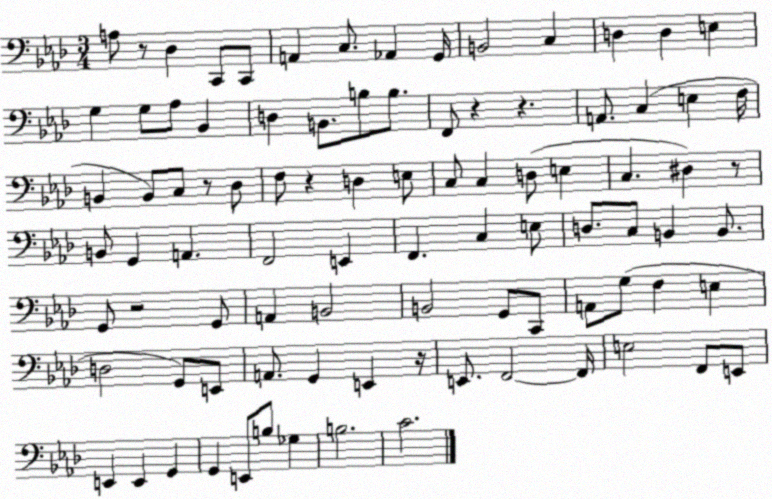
X:1
T:
M:3/4
L:1/8
K:Ab clef=bass
=A, z D,2 C,, C,, | =A,,2 C,3/2 _A,,2 G,,/2 | =B,,4 C,2 | =D,2 =D,2 =E,2 |
G,2 G, A, B,,2 | =D,2 =B,,3/2 =B, =B,3/2 | F,, z2 z3 | =A,,3/2 (C,2 =E,2 F,/2 |
=B,,2 =B,,) C, z D, | F, z2 =D,2 =E, | C, C,2 (=D, =E,2 | C,3 ^D,2) z |
=B,, G,,2 =A,,3 | F,,4 =E,,2 | F,,3 C,2 =E, | =D,3/2 C, =B,,2 =B,,3/2 |
G,, z4 G,, | =A,,2 =B,,4 | =B,,4 G,, C,, | =A,, (G, F,2 =E,2 |
=D,4 G,,) =E,, | =A,,3/2 G,,2 =E,,2 z/2 | =E,,3/2 F,,4- F,,/2 | =E,4 F,, =E,, |
=E,,2 =E,,2 G,,2 | G,,2 =E,, =B, _G,2 | =B,6 | C6 |]